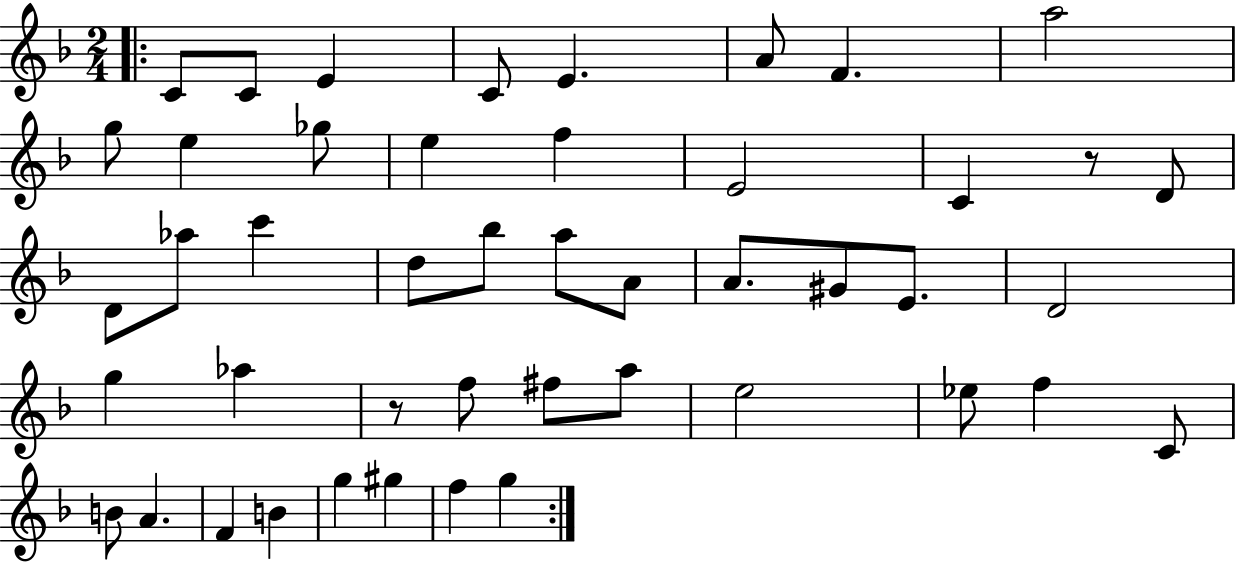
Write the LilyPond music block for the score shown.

{
  \clef treble
  \numericTimeSignature
  \time 2/4
  \key f \major
  \repeat volta 2 { \bar ".|:" c'8 c'8 e'4 | c'8 e'4. | a'8 f'4. | a''2 | \break g''8 e''4 ges''8 | e''4 f''4 | e'2 | c'4 r8 d'8 | \break d'8 aes''8 c'''4 | d''8 bes''8 a''8 a'8 | a'8. gis'8 e'8. | d'2 | \break g''4 aes''4 | r8 f''8 fis''8 a''8 | e''2 | ees''8 f''4 c'8 | \break b'8 a'4. | f'4 b'4 | g''4 gis''4 | f''4 g''4 | \break }
}